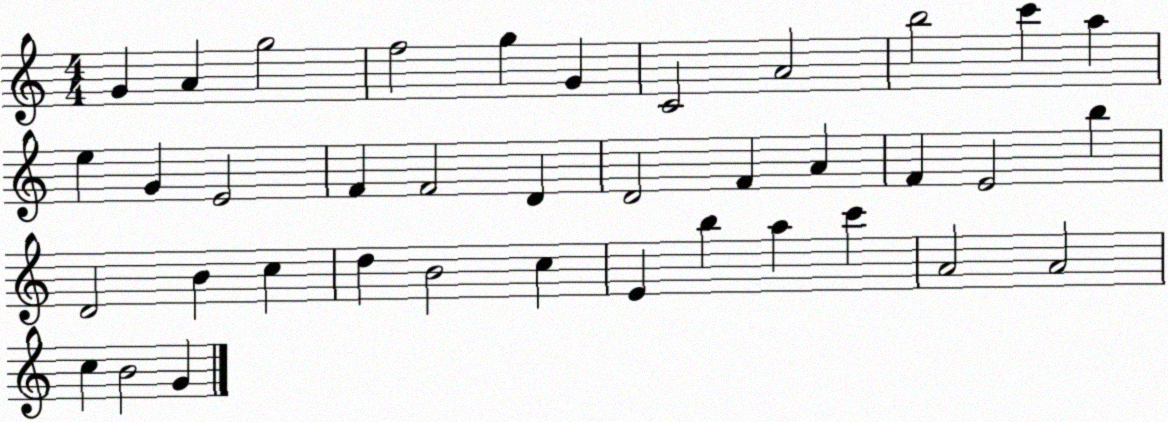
X:1
T:
M:4/4
L:1/8
K:C
G2 A2 g4 | f4 g2 G2 | C4 A4 | b4 c'2 a2 |
e2 G2 E4 | F2 F4 D2 | D4 F2 A2 | F2 E4 b2 |
D4 B2 c2 | d2 B4 c2 | E2 b2 a2 c'2 | A4 A4 |
c2 B4 G2 |]